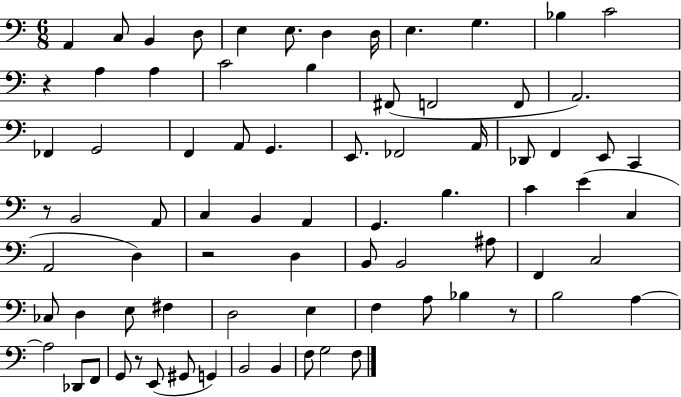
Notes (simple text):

A2/q C3/e B2/q D3/e E3/q E3/e. D3/q D3/s E3/q. G3/q. Bb3/q C4/h R/q A3/q A3/q C4/h B3/q F#2/e F2/h F2/e A2/h. Fb2/q G2/h F2/q A2/e G2/q. E2/e. Fb2/h A2/s Db2/e F2/q E2/e C2/q R/e B2/h A2/e C3/q B2/q A2/q G2/q. B3/q. C4/q E4/q C3/q A2/h D3/q R/h D3/q B2/e B2/h A#3/e F2/q C3/h Cb3/e D3/q E3/e F#3/q D3/h E3/q F3/q A3/e Bb3/q R/e B3/h A3/q A3/h Db2/e F2/e G2/e R/e E2/e G#2/e G2/q B2/h B2/q F3/e G3/h F3/e